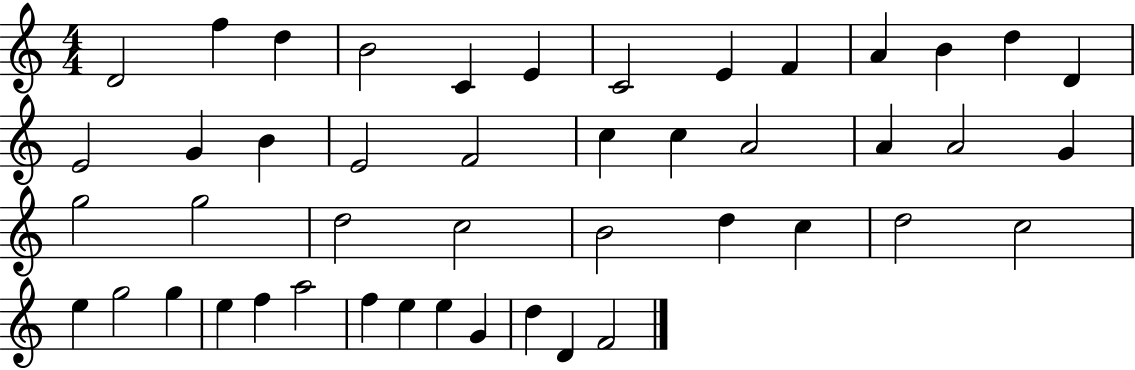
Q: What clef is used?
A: treble